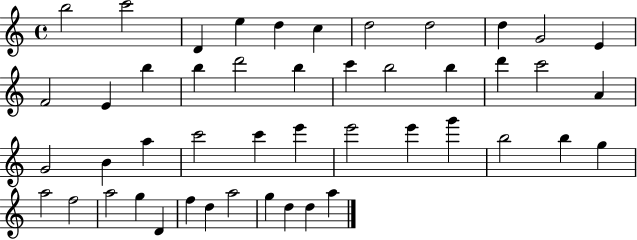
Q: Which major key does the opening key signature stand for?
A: C major